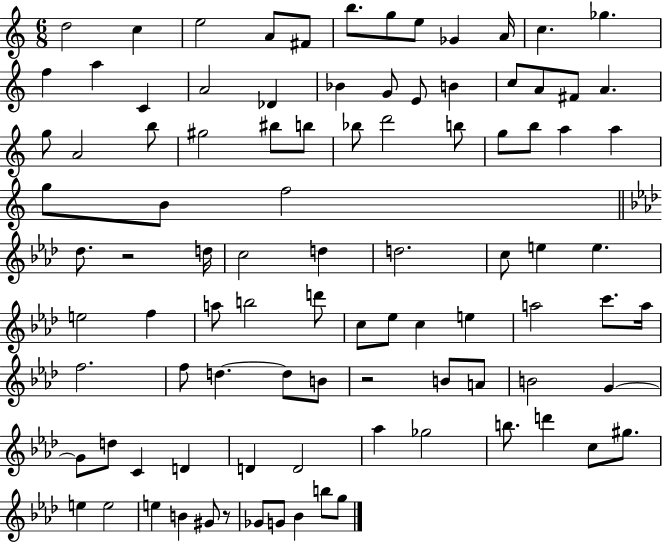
{
  \clef treble
  \numericTimeSignature
  \time 6/8
  \key c \major
  d''2 c''4 | e''2 a'8 fis'8 | b''8. g''8 e''8 ges'4 a'16 | c''4. ges''4. | \break f''4 a''4 c'4 | a'2 des'4 | bes'4 g'8 e'8 b'4 | c''8 a'8 fis'8 a'4. | \break g''8 a'2 b''8 | gis''2 bis''8 b''8 | bes''8 d'''2 b''8 | g''8 b''8 a''4 a''4 | \break g''8 b'8 f''2 | \bar "||" \break \key aes \major des''8. r2 d''16 | c''2 d''4 | d''2. | c''8 e''4 e''4. | \break e''2 f''4 | a''8 b''2 d'''8 | c''8 ees''8 c''4 e''4 | a''2 c'''8. a''16 | \break f''2. | f''8 d''4.~ d''8 b'8 | r2 b'8 a'8 | b'2 g'4~ | \break g'8 d''8 c'4 d'4 | d'4 d'2 | aes''4 ges''2 | b''8. d'''4 c''8 gis''8. | \break e''4 e''2 | e''4 b'4 gis'8 r8 | ges'8 g'8 bes'4 b''8 g''8 | \bar "|."
}